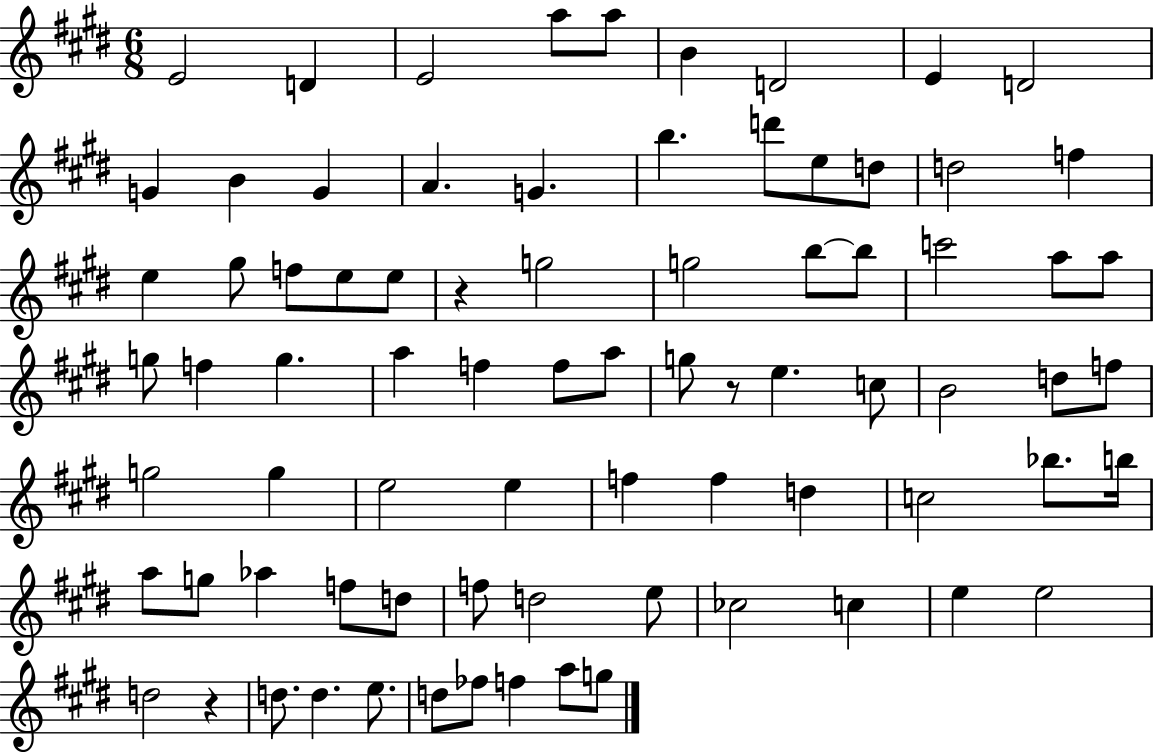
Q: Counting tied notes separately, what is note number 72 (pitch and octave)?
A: D5